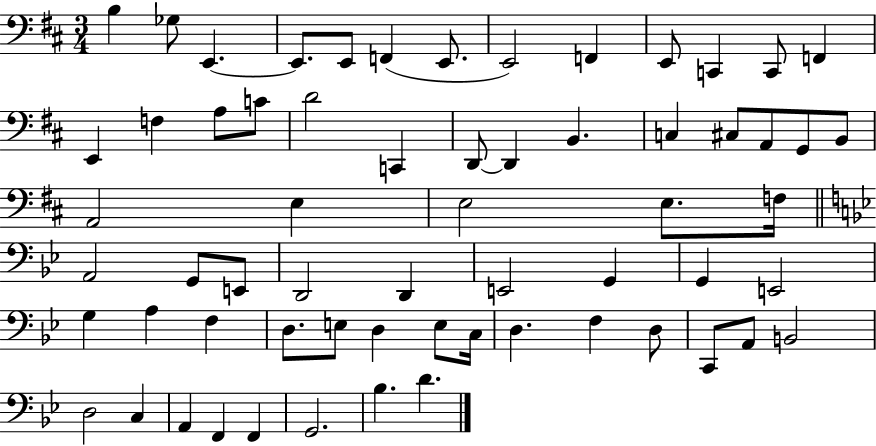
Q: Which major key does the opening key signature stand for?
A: D major